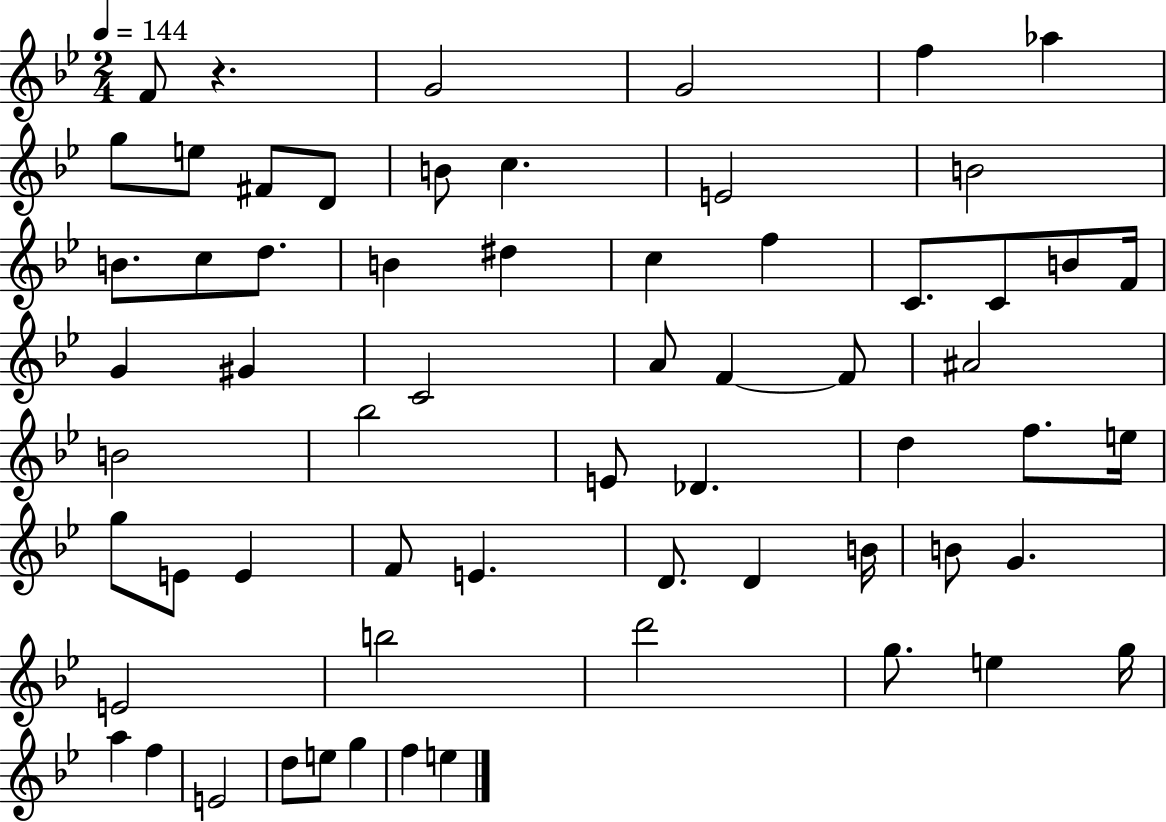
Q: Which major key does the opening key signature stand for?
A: Bb major